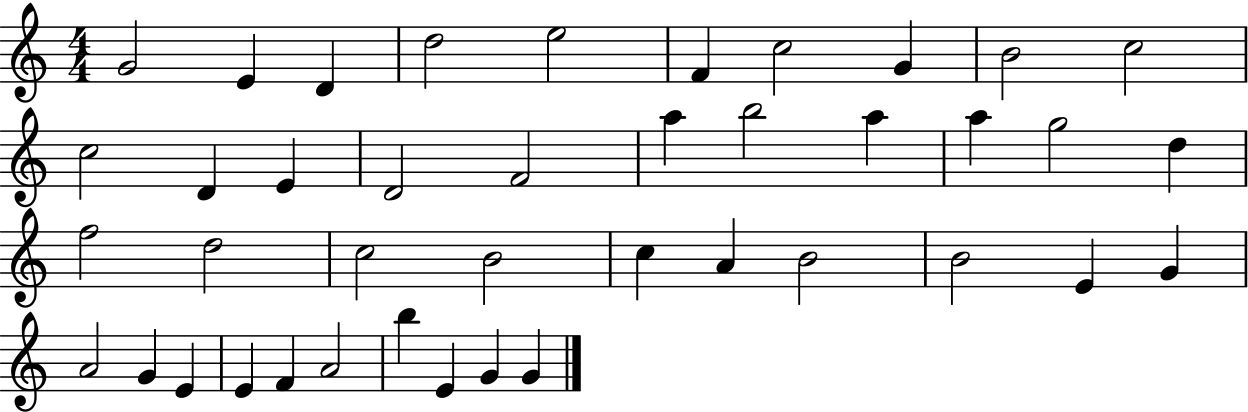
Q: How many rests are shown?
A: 0